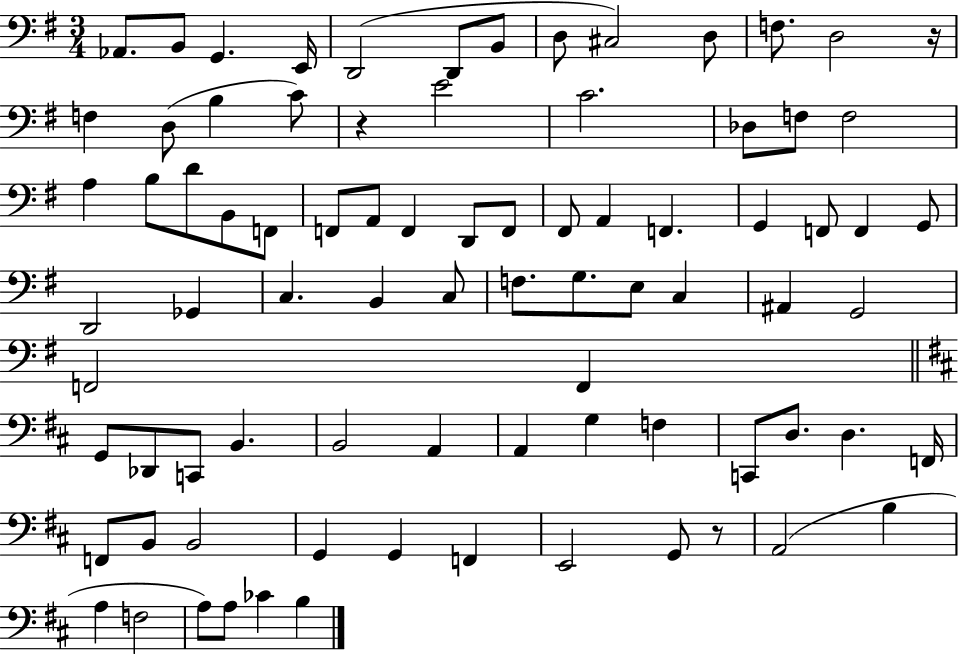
Ab2/e. B2/e G2/q. E2/s D2/h D2/e B2/e D3/e C#3/h D3/e F3/e. D3/h R/s F3/q D3/e B3/q C4/e R/q E4/h C4/h. Db3/e F3/e F3/h A3/q B3/e D4/e B2/e F2/e F2/e A2/e F2/q D2/e F2/e F#2/e A2/q F2/q. G2/q F2/e F2/q G2/e D2/h Gb2/q C3/q. B2/q C3/e F3/e. G3/e. E3/e C3/q A#2/q G2/h F2/h F2/q G2/e Db2/e C2/e B2/q. B2/h A2/q A2/q G3/q F3/q C2/e D3/e. D3/q. F2/s F2/e B2/e B2/h G2/q G2/q F2/q E2/h G2/e R/e A2/h B3/q A3/q F3/h A3/e A3/e Cb4/q B3/q